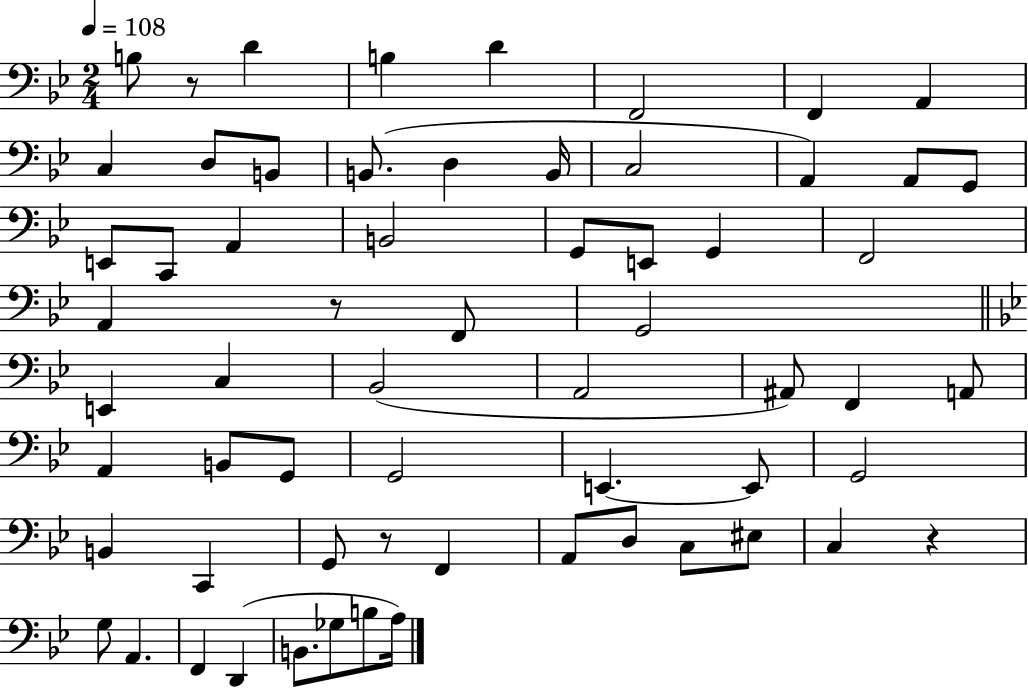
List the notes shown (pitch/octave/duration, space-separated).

B3/e R/e D4/q B3/q D4/q F2/h F2/q A2/q C3/q D3/e B2/e B2/e. D3/q B2/s C3/h A2/q A2/e G2/e E2/e C2/e A2/q B2/h G2/e E2/e G2/q F2/h A2/q R/e F2/e G2/h E2/q C3/q Bb2/h A2/h A#2/e F2/q A2/e A2/q B2/e G2/e G2/h E2/q. E2/e G2/h B2/q C2/q G2/e R/e F2/q A2/e D3/e C3/e E#3/e C3/q R/q G3/e A2/q. F2/q D2/q B2/e. Gb3/e B3/e A3/s